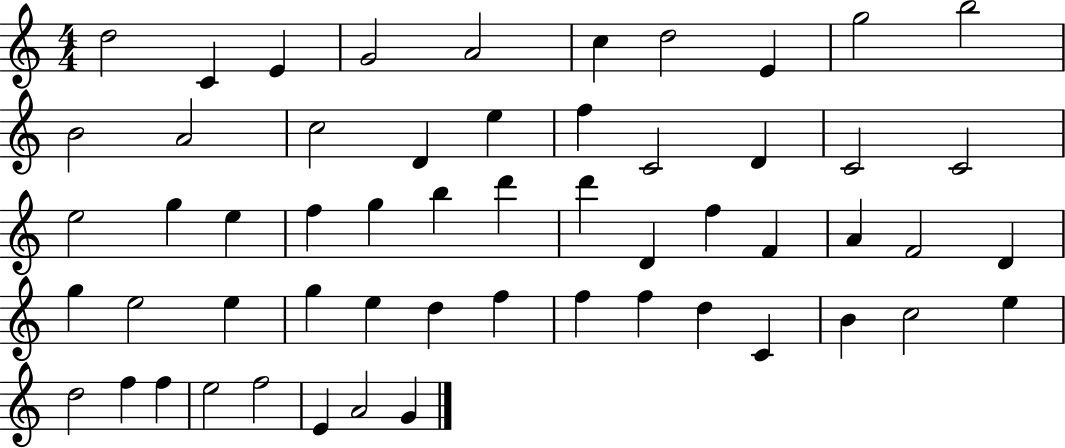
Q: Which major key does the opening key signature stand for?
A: C major